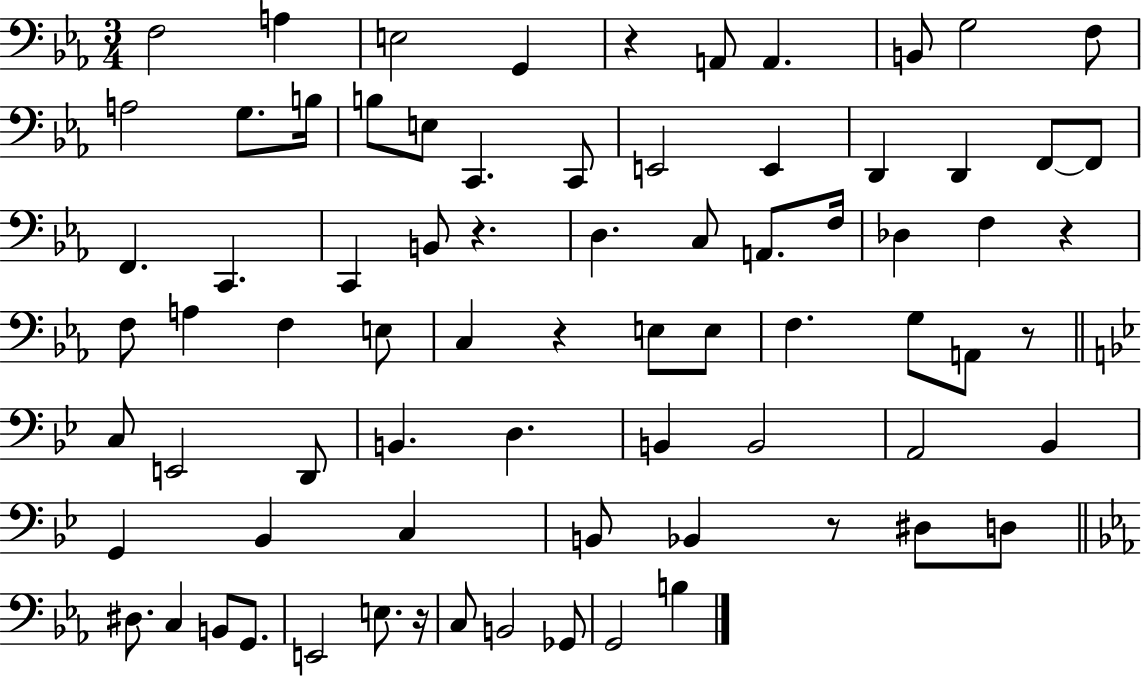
X:1
T:
M:3/4
L:1/8
K:Eb clef=bass
F,4 =A,2 | =E,4 G,,2 | z2 =A,, =A,,3 | =B,, G,4 F, |
=A,4 G,3/2 =B,/2 | =B, =E, C,,3 C,, | =E,,4 =E,,2 | D,,2 D,,2 F,,- F,, |
F,,3 C,,3 | C,,2 =B,, z3 | D,3 C, =A,,3/2 F,/2 | _D,2 F,2 z2 |
F, =A,2 F,2 =E, | C,2 z2 =E, =E, | F,3 G, =A,, z ||
K:Gm clef=bass
C, =E,,4 D,, | =B,,3 D,3 | =B,,2 =B,,4 | A,,4 B,,2 |
G,,2 B,,2 C,2 | =B,, _B,,2 z ^D, =D, ||
K:Eb clef=bass
^D,3/2 C,2 =B,, G,,3/2 | =E,,4 =E,3/2 z/2 | C, =B,,4 _G,, | G,,4 =B,2 |]